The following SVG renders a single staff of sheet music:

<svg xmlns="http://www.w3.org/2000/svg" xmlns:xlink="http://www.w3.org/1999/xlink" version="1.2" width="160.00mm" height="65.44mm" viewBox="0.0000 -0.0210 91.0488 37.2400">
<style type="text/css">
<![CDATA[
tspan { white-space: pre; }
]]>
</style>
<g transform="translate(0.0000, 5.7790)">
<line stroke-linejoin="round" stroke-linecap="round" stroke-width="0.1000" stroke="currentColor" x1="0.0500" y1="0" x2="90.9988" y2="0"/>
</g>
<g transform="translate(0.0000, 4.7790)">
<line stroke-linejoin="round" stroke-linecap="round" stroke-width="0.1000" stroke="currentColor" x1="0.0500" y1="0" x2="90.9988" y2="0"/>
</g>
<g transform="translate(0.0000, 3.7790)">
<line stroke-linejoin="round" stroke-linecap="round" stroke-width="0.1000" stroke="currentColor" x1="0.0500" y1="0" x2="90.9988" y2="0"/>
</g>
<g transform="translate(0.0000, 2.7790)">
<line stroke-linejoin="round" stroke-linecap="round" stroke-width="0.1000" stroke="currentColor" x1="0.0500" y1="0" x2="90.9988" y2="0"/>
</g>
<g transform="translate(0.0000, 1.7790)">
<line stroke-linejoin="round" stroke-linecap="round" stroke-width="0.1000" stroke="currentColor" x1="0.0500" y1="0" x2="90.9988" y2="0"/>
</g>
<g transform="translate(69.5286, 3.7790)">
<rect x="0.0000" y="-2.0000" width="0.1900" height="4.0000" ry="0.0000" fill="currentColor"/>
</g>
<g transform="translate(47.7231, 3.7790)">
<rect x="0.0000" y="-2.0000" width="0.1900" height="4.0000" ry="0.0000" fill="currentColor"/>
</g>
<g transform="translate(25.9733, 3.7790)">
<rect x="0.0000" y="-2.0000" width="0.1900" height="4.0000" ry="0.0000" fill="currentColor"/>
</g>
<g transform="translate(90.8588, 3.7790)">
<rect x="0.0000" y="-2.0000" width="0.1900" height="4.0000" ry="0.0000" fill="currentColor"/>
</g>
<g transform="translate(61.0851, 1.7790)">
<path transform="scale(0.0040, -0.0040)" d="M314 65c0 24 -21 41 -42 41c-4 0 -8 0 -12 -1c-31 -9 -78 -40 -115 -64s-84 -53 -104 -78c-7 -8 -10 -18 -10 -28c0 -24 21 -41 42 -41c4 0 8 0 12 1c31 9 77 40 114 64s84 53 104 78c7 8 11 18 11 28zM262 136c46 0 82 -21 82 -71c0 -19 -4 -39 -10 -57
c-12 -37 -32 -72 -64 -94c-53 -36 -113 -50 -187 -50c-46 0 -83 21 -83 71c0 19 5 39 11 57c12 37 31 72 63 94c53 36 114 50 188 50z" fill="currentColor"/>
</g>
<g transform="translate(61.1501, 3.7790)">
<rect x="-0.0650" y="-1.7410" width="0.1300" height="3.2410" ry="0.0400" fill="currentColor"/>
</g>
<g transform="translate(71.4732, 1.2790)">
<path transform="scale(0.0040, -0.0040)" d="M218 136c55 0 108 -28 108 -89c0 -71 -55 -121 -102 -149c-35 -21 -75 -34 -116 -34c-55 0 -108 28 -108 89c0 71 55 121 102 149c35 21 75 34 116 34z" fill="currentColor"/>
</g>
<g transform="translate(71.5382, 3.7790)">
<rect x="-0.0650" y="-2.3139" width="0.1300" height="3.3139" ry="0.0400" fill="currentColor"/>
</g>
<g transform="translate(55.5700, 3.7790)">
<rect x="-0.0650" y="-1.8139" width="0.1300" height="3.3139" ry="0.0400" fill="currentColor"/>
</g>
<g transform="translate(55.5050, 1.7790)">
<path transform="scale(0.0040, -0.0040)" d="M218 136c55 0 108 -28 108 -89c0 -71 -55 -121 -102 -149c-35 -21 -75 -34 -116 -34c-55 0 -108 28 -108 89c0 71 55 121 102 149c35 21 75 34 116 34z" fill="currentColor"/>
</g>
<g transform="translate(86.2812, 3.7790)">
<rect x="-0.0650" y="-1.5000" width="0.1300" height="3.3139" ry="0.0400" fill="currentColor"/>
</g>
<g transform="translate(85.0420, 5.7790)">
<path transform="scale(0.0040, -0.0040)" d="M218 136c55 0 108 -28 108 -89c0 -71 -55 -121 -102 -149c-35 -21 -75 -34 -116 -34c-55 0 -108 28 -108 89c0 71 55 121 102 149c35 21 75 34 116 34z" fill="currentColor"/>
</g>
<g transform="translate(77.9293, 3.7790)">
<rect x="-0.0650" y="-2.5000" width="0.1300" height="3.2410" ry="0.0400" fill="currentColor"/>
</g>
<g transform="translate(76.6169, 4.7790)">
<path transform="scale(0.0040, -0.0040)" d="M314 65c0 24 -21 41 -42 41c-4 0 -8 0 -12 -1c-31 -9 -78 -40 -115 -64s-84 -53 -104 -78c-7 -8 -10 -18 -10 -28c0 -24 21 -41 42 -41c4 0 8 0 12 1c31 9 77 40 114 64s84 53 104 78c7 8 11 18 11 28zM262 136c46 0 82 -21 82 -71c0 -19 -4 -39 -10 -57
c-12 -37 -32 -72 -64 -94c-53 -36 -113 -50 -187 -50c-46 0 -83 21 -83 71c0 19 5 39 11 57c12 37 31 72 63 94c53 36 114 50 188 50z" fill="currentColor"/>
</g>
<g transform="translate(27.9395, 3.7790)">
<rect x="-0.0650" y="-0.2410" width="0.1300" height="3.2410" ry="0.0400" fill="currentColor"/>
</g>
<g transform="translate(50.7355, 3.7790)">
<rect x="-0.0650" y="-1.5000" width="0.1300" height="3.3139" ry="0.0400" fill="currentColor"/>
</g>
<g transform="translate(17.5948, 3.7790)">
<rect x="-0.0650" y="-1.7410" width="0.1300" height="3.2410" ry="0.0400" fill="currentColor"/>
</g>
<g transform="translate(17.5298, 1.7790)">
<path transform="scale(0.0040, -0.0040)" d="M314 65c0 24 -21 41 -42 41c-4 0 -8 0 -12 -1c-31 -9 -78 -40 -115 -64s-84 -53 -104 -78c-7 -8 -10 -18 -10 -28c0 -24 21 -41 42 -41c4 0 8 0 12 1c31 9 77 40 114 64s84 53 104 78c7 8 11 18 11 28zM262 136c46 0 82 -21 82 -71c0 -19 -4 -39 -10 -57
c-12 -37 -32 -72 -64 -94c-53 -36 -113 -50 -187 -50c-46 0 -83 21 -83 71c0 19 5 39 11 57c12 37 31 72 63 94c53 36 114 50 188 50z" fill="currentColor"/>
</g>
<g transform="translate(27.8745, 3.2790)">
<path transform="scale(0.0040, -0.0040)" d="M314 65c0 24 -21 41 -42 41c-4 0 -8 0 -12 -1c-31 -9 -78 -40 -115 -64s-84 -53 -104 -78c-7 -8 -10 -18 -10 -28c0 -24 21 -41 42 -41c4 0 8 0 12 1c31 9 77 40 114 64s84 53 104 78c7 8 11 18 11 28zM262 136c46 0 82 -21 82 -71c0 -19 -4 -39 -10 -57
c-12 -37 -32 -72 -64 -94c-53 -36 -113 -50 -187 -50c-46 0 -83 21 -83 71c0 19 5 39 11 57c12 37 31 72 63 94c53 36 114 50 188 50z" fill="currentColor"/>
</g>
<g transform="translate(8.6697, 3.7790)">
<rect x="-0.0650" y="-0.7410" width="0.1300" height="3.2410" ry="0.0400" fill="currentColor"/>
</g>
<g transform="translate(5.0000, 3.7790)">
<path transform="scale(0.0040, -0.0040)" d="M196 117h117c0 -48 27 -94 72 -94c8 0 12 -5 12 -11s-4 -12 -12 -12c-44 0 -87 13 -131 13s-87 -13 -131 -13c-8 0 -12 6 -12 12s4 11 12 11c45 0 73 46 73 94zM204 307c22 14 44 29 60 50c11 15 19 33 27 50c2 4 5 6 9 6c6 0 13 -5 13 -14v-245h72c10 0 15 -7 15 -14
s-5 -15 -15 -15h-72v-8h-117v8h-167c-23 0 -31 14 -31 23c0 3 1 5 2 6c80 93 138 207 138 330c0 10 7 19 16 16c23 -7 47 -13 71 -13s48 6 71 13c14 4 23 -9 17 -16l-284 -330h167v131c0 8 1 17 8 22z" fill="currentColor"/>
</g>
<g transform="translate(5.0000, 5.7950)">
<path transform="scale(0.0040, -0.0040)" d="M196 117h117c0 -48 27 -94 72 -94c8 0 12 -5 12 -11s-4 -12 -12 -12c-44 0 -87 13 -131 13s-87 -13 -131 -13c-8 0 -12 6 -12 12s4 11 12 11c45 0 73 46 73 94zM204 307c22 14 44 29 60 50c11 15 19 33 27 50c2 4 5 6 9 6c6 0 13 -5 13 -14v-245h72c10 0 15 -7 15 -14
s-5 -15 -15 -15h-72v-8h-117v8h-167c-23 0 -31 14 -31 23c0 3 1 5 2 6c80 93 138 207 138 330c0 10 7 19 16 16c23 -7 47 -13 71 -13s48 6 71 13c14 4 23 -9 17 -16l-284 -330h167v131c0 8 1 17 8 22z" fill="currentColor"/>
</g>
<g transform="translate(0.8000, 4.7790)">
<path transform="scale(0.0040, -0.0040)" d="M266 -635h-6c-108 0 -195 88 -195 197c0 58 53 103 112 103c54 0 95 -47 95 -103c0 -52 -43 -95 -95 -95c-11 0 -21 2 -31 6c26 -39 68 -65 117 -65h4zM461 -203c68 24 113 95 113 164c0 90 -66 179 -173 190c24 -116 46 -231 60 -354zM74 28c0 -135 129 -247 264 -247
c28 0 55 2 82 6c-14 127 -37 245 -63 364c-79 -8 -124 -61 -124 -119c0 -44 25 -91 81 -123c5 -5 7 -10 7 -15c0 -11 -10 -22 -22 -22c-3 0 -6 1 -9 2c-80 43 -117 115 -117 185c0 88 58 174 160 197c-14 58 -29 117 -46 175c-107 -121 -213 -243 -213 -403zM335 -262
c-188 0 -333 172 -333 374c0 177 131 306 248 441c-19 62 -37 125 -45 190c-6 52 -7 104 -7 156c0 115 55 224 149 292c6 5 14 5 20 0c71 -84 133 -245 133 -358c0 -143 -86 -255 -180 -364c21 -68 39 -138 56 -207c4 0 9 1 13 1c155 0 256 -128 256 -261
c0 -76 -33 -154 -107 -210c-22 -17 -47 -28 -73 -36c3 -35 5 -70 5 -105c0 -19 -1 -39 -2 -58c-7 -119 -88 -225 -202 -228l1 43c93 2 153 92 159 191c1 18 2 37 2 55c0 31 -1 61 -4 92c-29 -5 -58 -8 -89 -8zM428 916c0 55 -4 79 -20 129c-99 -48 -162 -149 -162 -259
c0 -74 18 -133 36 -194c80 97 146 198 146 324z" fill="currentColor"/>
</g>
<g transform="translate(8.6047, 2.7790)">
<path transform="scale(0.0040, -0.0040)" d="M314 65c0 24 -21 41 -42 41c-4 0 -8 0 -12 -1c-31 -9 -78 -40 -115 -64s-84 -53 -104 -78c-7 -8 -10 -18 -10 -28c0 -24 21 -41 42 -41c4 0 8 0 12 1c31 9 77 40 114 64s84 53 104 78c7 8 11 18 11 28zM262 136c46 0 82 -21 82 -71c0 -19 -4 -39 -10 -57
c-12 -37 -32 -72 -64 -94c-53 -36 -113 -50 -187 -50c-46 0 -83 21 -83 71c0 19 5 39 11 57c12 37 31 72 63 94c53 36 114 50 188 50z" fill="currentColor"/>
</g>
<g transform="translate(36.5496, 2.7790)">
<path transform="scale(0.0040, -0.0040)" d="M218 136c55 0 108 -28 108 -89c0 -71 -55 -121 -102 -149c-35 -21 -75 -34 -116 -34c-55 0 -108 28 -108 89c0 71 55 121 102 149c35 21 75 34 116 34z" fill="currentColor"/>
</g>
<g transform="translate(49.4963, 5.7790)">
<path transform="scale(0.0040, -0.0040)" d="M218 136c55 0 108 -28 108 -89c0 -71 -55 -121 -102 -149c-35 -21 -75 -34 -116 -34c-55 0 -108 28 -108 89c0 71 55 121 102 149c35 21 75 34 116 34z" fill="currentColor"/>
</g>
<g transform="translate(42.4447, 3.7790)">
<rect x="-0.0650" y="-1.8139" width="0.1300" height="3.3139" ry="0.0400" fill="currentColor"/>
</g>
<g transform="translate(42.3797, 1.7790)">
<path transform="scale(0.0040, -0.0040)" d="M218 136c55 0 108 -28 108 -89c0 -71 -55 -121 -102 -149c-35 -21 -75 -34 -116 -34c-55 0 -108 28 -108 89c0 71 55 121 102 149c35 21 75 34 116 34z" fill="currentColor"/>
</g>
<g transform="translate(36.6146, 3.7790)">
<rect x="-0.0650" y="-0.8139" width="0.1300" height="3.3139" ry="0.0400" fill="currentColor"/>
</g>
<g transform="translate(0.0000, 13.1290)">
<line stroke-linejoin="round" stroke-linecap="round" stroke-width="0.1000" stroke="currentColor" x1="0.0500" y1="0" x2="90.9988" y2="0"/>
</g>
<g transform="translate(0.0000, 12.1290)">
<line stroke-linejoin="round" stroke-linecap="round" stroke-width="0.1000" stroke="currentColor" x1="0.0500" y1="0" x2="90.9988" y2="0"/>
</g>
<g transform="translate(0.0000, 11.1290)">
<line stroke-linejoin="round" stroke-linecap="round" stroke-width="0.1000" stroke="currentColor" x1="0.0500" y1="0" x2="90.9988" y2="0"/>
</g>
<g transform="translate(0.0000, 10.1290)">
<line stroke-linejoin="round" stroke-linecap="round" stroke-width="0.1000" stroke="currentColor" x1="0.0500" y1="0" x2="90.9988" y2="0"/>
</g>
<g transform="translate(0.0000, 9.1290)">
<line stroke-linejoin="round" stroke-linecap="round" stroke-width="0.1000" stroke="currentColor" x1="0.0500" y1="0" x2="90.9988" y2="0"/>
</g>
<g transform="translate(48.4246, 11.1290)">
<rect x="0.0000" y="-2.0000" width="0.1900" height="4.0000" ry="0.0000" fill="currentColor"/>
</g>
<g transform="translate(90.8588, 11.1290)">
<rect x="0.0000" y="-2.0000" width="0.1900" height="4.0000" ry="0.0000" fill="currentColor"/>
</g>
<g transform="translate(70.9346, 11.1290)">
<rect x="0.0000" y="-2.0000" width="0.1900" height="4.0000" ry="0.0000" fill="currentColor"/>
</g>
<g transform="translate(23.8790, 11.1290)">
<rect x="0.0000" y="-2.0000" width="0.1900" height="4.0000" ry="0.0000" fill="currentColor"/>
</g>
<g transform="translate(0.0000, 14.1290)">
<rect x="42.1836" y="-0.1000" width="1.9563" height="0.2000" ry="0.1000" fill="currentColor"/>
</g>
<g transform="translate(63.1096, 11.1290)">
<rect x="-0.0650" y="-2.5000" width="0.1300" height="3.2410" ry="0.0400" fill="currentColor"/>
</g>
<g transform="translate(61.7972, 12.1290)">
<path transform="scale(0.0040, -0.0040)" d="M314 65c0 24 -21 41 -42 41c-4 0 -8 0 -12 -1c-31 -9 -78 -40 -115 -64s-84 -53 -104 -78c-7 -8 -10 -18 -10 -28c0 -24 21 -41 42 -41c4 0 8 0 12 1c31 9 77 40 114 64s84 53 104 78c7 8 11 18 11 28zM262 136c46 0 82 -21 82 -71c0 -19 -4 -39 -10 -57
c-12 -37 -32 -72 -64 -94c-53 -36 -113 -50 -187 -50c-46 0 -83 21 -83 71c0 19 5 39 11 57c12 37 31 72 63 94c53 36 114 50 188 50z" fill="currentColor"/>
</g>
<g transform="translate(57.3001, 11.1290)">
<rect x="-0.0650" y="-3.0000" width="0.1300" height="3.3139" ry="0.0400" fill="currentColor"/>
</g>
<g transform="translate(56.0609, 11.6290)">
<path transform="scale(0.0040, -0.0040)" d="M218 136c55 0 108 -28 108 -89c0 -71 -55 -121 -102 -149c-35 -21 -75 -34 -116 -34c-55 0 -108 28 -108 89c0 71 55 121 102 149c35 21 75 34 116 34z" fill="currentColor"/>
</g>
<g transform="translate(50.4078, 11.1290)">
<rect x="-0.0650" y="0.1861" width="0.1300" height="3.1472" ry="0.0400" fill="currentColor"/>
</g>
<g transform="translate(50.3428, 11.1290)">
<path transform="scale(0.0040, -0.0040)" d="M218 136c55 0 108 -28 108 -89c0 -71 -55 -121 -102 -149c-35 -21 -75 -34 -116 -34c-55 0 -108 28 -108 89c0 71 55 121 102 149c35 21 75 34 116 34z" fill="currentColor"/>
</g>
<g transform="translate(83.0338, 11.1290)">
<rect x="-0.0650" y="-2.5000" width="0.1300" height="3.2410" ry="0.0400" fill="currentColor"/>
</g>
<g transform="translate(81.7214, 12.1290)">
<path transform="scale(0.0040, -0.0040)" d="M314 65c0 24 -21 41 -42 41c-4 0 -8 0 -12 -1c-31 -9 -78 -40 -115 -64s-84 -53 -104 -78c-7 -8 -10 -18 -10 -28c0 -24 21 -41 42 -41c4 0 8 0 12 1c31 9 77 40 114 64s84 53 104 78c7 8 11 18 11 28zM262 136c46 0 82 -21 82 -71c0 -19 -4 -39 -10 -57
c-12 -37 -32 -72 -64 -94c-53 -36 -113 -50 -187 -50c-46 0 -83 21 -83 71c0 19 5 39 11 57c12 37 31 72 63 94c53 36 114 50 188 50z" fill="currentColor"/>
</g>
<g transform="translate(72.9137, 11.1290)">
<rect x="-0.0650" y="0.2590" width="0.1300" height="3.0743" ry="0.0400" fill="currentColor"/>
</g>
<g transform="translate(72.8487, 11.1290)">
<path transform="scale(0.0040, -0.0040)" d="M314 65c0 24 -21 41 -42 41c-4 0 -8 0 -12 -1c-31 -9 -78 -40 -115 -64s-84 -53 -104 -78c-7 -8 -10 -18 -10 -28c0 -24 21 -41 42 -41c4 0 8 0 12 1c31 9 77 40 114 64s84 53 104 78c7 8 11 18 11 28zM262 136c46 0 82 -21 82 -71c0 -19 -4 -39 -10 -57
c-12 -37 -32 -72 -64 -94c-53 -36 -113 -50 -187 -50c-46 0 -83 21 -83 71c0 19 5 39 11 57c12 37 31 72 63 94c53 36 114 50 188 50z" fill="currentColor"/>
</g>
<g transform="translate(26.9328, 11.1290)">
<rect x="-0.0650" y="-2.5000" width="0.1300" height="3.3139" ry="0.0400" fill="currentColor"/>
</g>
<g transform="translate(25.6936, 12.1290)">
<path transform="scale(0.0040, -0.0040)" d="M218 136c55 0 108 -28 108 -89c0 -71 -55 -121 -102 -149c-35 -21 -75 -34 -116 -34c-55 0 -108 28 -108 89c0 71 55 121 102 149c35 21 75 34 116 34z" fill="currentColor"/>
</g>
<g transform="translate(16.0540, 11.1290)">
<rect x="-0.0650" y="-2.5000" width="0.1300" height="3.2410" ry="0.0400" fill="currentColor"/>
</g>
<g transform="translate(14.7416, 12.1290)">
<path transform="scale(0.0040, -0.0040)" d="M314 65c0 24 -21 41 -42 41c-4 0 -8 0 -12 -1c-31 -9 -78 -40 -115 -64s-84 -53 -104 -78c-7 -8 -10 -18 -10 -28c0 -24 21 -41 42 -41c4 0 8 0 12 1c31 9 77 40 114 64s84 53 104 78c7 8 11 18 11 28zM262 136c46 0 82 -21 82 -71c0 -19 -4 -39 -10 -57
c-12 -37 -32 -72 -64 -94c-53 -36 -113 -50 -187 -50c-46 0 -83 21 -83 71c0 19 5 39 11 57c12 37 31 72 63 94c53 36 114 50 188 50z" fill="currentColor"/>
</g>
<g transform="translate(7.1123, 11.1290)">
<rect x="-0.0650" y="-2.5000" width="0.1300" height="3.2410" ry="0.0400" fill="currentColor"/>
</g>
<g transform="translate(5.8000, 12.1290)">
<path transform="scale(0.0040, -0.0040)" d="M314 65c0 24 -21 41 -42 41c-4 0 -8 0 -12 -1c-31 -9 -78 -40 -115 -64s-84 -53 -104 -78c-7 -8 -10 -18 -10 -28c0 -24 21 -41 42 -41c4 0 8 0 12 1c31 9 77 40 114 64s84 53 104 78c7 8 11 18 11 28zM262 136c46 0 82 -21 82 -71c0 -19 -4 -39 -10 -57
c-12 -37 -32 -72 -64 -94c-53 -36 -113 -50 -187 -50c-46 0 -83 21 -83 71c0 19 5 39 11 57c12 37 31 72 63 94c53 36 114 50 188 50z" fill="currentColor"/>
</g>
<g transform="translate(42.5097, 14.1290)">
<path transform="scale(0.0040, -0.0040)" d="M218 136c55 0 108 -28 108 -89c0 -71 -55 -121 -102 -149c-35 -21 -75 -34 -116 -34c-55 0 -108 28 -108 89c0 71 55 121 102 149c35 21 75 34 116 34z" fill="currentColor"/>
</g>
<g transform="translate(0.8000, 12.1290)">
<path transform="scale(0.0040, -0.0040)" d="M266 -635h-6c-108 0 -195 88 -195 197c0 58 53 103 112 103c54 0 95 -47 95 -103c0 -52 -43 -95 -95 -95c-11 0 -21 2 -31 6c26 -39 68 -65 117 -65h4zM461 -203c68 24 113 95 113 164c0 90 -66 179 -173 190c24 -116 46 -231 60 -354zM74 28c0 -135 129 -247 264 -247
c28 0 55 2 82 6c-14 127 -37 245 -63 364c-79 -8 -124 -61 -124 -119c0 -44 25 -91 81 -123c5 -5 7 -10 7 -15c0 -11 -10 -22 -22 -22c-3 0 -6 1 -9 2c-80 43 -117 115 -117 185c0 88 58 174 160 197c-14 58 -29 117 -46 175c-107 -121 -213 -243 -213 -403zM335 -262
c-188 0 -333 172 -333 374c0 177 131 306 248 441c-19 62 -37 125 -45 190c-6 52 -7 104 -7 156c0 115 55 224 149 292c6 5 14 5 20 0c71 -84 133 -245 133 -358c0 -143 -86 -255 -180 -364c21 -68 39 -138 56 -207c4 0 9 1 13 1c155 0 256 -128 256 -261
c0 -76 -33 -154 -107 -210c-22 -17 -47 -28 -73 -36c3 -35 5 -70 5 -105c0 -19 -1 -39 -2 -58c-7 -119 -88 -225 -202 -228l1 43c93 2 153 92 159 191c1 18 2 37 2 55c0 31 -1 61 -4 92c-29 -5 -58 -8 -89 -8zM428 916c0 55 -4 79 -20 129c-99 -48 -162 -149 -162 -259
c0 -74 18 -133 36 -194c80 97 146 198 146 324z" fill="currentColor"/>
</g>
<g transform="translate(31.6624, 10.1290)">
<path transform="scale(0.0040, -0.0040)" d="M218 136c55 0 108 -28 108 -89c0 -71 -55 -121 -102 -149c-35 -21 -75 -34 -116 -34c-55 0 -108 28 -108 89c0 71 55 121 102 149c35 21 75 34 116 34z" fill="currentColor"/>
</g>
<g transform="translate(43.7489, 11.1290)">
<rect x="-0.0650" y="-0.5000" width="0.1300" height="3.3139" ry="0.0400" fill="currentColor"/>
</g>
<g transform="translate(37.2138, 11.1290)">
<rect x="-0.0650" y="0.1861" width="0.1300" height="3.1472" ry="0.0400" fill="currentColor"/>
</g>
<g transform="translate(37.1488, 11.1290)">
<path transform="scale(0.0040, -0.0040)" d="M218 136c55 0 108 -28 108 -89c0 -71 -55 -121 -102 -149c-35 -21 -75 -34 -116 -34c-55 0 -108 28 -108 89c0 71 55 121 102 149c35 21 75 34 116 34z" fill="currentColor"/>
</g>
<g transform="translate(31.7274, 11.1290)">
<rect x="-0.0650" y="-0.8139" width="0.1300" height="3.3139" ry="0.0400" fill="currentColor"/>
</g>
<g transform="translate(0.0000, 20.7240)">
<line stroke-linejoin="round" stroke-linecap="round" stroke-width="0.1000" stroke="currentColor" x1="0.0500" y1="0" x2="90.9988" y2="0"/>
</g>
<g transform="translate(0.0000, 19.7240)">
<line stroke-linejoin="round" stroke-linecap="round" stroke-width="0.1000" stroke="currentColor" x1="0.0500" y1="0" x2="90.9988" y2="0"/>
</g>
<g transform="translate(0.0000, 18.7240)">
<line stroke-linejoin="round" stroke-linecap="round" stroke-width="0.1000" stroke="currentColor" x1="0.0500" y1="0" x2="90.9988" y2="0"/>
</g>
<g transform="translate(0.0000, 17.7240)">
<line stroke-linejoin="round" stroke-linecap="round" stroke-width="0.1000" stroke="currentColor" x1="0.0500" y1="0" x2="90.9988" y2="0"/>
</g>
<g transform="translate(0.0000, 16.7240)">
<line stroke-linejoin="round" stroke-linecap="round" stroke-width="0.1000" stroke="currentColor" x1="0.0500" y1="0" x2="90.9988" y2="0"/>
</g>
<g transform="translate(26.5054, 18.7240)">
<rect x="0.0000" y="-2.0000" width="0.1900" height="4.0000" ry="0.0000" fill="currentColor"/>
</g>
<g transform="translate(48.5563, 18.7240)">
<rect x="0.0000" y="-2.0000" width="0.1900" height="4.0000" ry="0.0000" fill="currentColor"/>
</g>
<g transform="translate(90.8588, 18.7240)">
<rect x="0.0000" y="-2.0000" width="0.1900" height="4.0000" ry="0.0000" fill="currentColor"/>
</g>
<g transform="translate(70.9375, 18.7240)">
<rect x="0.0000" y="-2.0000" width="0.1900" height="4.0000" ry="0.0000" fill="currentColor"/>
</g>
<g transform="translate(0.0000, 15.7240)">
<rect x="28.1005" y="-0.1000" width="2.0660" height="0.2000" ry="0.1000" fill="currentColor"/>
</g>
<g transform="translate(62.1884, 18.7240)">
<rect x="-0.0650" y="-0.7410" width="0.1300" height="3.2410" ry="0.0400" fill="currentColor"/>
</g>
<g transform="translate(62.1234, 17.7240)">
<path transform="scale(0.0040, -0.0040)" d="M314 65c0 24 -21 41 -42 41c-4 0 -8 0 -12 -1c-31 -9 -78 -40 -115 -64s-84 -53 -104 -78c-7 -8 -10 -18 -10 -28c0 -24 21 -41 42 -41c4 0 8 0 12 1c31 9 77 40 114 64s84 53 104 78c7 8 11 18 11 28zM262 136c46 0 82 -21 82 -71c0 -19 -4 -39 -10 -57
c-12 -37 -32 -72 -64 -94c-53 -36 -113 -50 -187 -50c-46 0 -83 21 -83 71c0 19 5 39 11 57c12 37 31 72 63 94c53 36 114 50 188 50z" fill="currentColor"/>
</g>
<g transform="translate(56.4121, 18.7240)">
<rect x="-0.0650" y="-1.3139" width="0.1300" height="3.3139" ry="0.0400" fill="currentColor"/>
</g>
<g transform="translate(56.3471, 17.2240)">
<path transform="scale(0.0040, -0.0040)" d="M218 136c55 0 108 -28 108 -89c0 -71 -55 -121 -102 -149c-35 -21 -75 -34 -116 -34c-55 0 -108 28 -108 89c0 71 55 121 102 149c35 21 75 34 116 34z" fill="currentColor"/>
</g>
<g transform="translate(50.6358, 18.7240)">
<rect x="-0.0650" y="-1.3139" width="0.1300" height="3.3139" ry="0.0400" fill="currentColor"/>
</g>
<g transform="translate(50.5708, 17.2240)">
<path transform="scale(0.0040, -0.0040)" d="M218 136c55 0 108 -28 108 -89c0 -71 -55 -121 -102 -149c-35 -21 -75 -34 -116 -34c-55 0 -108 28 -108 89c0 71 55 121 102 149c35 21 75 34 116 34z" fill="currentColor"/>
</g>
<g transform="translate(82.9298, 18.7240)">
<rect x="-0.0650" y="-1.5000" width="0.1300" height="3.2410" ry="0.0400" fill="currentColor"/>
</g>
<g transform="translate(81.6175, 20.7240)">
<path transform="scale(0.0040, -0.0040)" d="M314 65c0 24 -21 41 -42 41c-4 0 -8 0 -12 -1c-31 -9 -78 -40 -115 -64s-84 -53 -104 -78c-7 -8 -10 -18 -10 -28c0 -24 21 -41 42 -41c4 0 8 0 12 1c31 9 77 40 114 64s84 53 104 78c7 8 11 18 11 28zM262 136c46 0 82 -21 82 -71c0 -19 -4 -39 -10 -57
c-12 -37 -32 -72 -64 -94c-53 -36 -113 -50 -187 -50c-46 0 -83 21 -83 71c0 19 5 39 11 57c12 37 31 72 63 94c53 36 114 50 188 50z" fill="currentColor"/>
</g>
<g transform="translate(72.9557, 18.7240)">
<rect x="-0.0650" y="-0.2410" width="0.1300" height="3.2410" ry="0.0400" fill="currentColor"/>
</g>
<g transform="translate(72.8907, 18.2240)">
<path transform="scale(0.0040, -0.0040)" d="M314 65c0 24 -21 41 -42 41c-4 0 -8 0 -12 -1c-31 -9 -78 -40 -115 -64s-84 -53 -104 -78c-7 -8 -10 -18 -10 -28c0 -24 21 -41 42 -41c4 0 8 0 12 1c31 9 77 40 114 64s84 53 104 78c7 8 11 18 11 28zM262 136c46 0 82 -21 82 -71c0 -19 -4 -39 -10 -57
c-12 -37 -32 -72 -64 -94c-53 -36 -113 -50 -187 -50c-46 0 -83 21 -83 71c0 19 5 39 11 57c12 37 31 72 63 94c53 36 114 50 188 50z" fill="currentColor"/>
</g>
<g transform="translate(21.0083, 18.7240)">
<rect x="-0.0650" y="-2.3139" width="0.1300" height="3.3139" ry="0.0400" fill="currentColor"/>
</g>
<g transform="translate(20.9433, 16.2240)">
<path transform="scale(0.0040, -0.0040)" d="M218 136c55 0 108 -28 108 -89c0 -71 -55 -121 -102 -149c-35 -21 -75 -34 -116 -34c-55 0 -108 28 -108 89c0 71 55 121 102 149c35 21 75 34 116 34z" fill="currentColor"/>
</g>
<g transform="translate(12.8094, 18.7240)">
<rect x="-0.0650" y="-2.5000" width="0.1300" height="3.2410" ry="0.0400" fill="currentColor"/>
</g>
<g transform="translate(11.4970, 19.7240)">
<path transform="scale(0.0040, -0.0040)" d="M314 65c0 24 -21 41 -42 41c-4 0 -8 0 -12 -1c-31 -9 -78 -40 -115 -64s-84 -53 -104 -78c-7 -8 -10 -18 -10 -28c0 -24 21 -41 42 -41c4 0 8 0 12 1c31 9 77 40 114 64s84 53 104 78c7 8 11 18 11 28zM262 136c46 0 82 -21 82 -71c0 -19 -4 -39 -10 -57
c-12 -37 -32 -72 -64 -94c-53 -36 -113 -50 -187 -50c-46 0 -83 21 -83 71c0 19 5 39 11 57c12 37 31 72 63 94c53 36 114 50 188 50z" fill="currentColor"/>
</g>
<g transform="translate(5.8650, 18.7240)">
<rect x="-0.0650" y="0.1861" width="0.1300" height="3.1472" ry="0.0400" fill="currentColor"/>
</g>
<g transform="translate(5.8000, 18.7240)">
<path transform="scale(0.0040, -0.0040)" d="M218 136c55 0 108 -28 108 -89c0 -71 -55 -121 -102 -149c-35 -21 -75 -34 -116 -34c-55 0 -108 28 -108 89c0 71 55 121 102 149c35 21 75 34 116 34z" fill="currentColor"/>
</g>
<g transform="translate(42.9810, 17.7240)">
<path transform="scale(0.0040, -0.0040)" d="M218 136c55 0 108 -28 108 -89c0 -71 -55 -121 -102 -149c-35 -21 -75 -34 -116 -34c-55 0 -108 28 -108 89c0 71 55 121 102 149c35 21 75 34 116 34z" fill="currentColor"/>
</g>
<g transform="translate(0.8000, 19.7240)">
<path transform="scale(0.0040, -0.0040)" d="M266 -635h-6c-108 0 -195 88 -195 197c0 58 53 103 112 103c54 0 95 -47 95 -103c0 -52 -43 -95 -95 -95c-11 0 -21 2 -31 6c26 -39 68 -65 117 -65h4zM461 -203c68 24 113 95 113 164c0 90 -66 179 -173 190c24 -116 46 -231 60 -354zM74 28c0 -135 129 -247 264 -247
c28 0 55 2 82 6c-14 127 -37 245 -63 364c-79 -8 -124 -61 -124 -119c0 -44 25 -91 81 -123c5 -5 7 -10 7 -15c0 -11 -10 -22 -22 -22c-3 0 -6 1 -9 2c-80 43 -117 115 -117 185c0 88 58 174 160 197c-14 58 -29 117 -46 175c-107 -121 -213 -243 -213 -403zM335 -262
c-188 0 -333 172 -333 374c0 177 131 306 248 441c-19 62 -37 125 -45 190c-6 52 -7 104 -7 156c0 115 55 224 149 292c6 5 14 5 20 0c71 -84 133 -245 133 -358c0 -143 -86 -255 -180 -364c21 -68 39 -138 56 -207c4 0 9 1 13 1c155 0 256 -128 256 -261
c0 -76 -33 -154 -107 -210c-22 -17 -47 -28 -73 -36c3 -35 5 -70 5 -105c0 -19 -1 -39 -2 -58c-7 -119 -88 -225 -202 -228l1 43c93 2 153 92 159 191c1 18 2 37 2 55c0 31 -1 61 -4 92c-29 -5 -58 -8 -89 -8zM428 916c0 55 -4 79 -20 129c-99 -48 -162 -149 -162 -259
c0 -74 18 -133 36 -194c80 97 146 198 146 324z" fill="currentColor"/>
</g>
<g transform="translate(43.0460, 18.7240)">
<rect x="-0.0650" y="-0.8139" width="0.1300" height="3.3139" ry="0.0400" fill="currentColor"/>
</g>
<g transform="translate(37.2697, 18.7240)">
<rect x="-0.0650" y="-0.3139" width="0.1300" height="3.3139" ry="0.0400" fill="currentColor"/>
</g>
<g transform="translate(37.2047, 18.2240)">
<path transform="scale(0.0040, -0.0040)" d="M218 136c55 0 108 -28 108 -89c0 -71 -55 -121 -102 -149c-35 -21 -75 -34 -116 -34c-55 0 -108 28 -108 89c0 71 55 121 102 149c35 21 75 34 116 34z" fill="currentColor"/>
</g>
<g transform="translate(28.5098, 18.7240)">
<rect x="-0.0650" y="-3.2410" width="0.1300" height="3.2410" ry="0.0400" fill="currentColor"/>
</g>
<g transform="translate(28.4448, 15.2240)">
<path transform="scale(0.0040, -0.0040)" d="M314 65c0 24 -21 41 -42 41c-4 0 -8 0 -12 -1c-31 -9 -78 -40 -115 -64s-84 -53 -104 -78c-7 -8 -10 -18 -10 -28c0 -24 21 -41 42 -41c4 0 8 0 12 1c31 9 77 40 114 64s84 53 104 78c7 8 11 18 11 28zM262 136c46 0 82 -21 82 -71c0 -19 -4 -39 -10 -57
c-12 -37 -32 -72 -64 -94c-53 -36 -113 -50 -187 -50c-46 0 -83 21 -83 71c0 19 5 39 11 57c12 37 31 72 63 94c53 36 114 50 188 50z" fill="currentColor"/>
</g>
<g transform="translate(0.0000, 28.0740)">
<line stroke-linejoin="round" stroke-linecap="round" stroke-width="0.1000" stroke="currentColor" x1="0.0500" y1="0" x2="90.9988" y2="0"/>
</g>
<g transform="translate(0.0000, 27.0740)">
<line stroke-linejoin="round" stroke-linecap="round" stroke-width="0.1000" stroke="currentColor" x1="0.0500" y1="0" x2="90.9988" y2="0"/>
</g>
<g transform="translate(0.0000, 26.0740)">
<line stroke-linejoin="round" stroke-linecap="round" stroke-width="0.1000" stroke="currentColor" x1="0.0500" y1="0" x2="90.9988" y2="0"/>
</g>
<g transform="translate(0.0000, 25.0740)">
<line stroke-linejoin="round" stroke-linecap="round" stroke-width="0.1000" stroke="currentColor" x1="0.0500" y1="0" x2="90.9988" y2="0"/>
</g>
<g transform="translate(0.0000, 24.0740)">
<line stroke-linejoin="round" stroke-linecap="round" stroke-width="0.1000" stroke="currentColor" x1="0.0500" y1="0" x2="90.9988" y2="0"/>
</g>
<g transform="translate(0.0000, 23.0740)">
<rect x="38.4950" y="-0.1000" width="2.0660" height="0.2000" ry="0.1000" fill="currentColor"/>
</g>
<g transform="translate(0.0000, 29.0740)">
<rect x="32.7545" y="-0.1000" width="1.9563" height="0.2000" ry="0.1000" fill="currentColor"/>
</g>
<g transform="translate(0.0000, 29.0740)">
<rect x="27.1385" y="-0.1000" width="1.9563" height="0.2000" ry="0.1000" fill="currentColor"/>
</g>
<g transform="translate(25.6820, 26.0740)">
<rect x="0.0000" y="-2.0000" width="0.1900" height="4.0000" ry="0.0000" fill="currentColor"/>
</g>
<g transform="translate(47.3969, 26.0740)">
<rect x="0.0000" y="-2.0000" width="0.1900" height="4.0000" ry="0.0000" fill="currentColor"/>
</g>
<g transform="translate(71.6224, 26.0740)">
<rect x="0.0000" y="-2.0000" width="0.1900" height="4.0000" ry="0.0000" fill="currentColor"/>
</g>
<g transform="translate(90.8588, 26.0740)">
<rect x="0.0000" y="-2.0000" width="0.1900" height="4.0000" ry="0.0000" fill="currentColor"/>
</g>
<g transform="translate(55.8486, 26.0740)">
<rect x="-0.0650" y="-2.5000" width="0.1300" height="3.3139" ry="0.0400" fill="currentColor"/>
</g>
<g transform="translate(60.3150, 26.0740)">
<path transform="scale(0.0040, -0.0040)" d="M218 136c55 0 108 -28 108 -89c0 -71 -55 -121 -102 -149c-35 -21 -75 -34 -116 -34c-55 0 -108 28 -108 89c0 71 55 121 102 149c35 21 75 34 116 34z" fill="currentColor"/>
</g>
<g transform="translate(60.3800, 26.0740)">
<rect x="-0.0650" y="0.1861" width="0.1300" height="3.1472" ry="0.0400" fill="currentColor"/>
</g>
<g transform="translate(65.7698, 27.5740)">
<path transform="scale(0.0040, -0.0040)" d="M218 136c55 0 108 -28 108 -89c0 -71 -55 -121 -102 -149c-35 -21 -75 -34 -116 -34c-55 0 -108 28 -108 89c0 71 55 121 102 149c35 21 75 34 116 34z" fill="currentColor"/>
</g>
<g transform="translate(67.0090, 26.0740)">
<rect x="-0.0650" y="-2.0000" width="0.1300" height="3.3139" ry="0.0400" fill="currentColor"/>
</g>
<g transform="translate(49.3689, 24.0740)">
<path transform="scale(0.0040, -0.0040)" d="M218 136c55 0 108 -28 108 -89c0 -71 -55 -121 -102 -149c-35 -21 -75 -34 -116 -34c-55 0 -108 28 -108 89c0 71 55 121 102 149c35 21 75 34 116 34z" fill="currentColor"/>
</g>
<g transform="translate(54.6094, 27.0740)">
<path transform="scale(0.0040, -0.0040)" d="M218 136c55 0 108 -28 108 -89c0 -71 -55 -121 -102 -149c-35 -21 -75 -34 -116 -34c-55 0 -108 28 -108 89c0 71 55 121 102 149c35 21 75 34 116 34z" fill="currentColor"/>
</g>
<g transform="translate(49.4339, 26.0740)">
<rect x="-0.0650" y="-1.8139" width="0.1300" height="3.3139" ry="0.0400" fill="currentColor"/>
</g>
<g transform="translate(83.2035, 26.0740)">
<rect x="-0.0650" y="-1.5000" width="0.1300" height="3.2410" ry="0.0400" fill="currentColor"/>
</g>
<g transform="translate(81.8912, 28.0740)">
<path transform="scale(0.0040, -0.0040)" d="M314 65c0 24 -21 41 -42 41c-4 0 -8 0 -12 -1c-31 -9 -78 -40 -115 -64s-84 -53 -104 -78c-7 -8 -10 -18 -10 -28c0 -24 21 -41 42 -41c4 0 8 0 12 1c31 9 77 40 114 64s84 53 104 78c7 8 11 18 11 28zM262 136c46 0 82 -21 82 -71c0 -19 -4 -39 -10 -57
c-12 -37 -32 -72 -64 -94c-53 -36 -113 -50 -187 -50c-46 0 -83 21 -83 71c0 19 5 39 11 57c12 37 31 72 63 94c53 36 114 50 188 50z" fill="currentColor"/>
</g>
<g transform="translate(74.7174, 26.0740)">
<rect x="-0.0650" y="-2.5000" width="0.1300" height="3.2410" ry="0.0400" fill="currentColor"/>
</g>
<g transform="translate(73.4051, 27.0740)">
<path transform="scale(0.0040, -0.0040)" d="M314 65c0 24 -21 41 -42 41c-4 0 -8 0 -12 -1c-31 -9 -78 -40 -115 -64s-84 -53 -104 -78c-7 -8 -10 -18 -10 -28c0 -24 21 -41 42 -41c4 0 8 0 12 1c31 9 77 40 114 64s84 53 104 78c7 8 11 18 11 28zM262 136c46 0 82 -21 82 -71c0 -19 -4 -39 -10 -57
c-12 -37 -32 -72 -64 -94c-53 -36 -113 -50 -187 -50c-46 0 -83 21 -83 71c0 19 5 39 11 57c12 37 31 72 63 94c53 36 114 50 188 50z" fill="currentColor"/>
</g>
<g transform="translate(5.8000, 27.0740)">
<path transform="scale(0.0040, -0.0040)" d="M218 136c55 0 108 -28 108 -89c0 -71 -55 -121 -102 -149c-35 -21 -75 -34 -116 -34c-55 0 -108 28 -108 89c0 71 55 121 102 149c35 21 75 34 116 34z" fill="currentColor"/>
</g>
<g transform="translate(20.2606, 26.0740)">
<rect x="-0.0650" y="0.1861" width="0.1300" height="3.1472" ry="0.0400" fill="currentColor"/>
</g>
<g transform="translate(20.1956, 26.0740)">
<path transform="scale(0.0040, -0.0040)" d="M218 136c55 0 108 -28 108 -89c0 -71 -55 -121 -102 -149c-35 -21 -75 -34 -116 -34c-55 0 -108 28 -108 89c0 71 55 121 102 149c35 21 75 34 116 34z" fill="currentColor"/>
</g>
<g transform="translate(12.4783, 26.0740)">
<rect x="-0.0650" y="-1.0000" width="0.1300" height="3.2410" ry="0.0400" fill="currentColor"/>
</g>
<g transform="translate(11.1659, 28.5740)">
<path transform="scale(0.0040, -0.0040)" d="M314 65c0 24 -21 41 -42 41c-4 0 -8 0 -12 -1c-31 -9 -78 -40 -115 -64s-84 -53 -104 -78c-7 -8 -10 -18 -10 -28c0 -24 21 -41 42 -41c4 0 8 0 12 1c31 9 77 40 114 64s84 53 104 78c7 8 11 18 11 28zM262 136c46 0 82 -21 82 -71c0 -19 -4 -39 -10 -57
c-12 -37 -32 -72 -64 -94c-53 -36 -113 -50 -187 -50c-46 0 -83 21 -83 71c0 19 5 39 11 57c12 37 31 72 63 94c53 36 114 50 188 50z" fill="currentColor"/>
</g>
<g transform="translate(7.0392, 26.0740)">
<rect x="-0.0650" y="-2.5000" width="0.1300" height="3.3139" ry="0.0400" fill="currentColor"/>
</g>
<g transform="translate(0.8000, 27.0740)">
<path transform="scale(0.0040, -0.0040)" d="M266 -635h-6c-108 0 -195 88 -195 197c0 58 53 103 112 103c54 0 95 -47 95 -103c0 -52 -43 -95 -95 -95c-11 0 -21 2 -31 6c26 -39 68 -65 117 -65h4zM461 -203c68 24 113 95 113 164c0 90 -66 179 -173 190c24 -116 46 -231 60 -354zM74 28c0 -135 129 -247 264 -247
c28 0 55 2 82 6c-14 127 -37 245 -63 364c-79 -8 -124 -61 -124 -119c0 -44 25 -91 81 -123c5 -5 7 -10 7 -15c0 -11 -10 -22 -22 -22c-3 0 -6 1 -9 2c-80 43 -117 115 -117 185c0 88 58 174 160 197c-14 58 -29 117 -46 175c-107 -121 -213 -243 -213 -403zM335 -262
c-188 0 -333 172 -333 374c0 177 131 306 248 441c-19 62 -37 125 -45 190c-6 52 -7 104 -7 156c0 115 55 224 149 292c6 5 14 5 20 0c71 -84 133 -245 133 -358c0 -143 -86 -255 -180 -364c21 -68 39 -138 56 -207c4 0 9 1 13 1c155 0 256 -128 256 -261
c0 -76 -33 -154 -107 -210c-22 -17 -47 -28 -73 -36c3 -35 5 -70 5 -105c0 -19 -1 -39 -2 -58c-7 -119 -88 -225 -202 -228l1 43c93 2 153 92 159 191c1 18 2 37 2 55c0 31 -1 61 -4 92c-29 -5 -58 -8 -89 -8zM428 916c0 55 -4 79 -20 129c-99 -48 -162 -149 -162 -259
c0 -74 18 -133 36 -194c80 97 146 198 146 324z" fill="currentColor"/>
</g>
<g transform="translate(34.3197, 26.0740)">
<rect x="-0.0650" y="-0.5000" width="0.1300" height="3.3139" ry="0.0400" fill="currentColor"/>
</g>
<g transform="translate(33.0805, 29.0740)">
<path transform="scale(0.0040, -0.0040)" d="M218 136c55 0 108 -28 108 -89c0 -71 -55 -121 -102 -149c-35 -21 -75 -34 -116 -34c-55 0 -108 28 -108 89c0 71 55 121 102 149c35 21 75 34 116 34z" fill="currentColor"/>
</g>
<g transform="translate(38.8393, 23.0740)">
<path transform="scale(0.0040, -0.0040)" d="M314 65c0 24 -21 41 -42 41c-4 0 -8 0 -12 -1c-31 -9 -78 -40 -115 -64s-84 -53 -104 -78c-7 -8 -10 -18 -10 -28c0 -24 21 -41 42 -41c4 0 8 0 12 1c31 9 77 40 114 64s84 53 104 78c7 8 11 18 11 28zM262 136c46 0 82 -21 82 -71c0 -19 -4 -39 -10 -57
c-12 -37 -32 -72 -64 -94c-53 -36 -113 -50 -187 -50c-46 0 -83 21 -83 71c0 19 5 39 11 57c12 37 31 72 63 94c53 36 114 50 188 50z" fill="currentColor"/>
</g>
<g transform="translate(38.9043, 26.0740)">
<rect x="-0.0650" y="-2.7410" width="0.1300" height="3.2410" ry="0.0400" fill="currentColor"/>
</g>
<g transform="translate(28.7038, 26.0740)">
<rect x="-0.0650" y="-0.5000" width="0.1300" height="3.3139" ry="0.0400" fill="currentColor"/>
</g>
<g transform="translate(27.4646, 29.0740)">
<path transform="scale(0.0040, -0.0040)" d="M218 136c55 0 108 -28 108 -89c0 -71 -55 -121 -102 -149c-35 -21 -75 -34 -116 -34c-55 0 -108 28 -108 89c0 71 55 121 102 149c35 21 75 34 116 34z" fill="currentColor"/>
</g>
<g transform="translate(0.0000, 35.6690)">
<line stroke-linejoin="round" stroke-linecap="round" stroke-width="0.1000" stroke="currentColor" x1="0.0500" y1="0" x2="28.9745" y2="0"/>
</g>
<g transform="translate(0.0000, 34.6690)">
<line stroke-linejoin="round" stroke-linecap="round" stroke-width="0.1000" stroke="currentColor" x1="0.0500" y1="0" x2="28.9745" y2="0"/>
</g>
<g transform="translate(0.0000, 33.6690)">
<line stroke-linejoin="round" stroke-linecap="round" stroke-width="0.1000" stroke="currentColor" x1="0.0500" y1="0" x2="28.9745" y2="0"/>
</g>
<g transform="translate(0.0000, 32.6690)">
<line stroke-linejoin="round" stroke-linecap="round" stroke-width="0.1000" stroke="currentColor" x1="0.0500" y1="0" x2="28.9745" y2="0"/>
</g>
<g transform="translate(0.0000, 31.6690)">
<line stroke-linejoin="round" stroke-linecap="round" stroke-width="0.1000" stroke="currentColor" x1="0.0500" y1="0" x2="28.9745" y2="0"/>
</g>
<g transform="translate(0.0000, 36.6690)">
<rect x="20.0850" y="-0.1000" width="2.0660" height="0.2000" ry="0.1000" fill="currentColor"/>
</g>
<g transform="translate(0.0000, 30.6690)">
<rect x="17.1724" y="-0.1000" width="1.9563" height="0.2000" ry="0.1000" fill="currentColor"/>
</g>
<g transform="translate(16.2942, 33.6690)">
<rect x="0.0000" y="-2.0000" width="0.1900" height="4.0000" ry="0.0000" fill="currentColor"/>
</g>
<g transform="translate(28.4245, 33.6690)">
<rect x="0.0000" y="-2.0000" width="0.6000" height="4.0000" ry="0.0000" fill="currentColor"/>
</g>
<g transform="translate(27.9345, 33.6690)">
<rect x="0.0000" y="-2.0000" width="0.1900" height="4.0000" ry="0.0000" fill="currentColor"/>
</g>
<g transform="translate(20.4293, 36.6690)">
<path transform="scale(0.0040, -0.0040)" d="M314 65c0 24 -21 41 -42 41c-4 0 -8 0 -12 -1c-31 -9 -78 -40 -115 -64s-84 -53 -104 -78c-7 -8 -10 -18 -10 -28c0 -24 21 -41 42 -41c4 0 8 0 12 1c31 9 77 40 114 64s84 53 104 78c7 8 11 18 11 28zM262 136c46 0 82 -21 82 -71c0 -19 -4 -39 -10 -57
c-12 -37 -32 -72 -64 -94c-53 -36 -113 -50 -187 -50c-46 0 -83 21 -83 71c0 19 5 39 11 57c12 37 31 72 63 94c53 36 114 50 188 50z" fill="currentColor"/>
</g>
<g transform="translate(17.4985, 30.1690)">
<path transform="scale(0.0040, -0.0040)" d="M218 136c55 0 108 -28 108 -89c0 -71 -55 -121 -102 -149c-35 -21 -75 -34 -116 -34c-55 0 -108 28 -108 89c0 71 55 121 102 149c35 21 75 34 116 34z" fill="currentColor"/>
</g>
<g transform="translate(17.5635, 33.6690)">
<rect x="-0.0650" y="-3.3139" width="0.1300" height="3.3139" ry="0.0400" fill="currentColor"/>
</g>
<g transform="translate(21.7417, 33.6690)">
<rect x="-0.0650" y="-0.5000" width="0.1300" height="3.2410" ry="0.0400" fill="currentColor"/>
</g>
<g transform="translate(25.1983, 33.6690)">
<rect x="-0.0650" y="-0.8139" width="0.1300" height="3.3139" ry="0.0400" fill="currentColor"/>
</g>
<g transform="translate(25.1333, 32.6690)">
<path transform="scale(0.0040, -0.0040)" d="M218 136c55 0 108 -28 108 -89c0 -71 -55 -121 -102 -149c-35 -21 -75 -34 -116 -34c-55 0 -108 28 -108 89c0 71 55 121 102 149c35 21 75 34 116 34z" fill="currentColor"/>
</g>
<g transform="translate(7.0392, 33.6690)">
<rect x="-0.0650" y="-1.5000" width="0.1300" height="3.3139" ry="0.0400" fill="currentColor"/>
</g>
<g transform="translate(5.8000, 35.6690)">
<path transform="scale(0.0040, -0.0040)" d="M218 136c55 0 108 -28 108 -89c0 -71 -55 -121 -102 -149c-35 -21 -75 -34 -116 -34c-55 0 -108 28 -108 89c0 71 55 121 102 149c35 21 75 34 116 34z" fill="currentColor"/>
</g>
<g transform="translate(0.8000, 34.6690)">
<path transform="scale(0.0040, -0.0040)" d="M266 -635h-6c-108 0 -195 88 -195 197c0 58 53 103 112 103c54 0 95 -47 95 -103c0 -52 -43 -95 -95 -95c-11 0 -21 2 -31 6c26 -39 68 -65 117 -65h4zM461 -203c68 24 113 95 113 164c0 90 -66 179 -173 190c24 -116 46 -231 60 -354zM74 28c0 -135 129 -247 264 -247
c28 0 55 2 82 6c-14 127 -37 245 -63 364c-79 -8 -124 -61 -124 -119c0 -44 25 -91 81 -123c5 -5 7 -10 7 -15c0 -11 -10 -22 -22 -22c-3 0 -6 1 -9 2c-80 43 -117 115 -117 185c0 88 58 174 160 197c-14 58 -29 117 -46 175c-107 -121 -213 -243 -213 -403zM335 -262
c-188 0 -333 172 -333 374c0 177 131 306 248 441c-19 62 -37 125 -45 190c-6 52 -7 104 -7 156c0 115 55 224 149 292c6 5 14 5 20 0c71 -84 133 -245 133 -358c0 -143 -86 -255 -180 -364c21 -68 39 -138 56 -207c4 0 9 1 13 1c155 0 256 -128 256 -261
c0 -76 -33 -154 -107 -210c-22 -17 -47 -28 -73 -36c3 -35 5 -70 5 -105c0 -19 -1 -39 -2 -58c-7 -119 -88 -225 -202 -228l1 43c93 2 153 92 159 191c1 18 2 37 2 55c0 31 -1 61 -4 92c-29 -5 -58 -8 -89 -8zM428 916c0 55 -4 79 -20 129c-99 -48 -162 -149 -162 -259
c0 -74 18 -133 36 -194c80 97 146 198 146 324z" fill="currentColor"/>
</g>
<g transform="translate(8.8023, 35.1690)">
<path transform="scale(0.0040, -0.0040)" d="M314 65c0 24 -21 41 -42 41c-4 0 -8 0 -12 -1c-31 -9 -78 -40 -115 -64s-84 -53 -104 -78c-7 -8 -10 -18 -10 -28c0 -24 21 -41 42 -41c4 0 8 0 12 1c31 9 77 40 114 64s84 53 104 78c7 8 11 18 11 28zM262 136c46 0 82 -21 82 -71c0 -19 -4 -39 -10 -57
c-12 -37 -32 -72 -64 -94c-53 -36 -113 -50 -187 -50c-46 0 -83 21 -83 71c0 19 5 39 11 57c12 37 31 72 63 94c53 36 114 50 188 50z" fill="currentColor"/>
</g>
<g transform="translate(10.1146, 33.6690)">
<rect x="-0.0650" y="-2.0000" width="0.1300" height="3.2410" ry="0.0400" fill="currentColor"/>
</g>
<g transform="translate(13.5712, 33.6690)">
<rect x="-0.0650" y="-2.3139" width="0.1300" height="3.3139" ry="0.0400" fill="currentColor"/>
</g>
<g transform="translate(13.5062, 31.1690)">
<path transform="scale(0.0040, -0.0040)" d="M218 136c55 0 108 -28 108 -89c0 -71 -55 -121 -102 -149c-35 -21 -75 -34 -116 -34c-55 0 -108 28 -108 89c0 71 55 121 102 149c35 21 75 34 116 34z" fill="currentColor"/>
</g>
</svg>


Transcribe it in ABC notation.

X:1
T:
M:4/4
L:1/8
K:C
d4 f4 | c4 d2 f2 | E2 f2 f4 | g2 G4 E2 |
G4 G4 | G2 d2 B2 C2 | B2 A2 G4 | B4 G4 |
B2 G4 g2 | b4 c2 d2 | e2 e2 d4 | c4 E4 |
G2 D4 B2 | C2 C2 a4 | f2 G2 B2 F2 | G4 E4 |
E2 F4 g2 | b2 C4 d2 |]